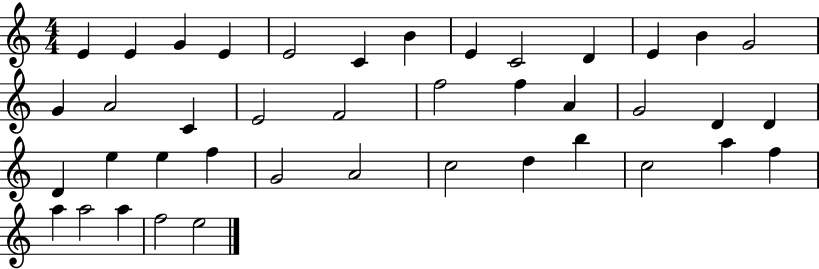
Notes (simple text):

E4/q E4/q G4/q E4/q E4/h C4/q B4/q E4/q C4/h D4/q E4/q B4/q G4/h G4/q A4/h C4/q E4/h F4/h F5/h F5/q A4/q G4/h D4/q D4/q D4/q E5/q E5/q F5/q G4/h A4/h C5/h D5/q B5/q C5/h A5/q F5/q A5/q A5/h A5/q F5/h E5/h